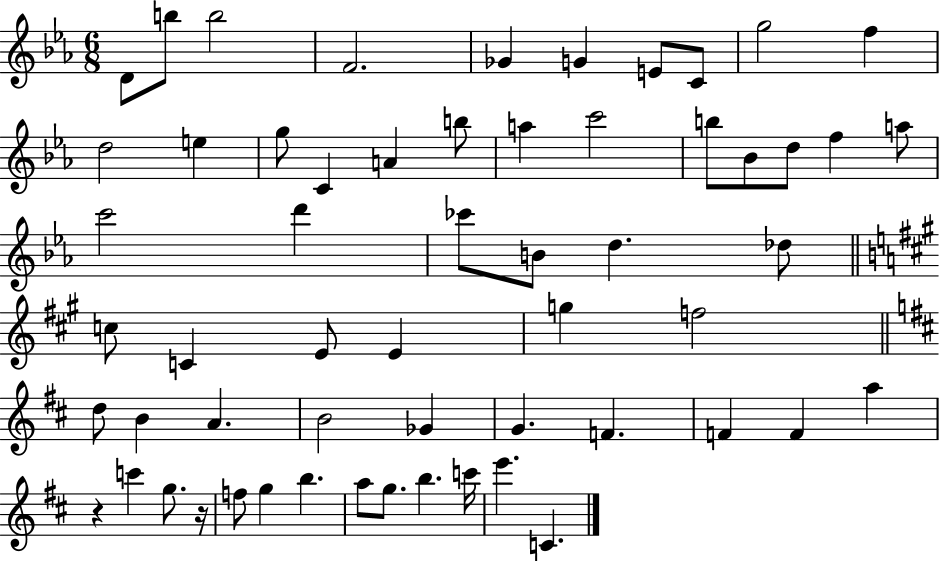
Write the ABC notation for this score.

X:1
T:
M:6/8
L:1/8
K:Eb
D =b =b4 | F6 | _G2 =G2 =E C | g4 f2 |
d4 =e2 | g C2 =A2 =b | =a2 c'4 | =b _B d f2 =a |
c'4 d'2 | _c' =B d3 _d ||
K:A
=c =C2 E E2 | =g2 =f4 ||
K:D
d B2 A3 | B4 _G2 | G3 =F3 | =F2 =F2 a2 |
z2 =c'2 g3/2 z/2 | =f g2 b3 | a g3/2 b3 =c'/2 | e'3 =C3 |]